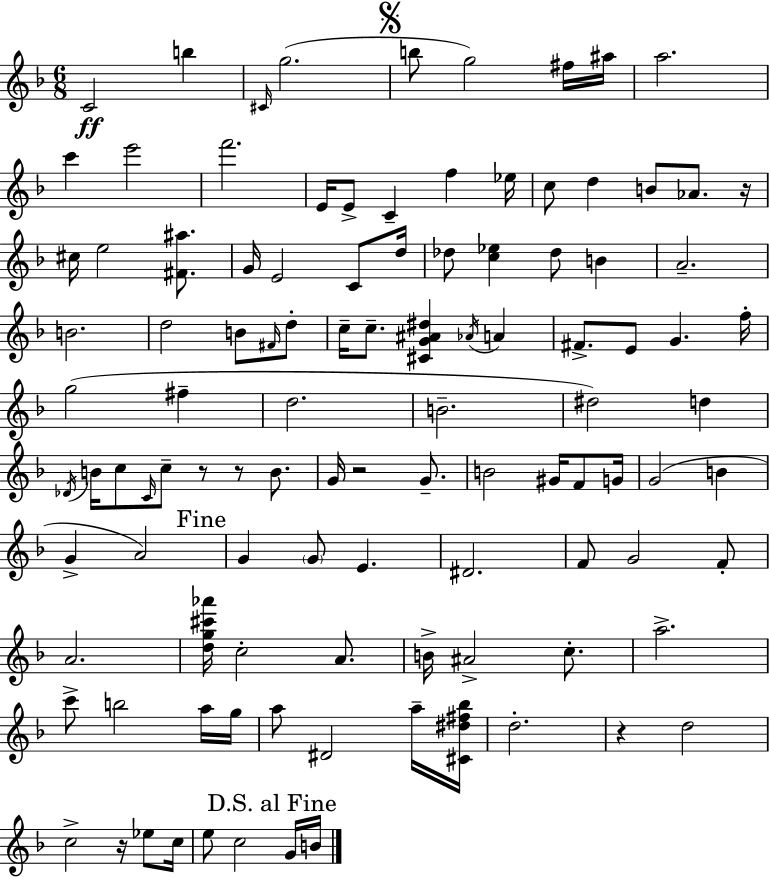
X:1
T:
M:6/8
L:1/8
K:Dm
!ff!C4 =b2 | {^C/2} (g6 !segno!| =b g4) ^f/2 ^a/2 | a6 |
c'2 e'4 | f'6 | E/2 !accent!E !tenuto!C2 f2 _e/2 | c d2 =B _A3/2 z/2 |
^c/2 e4 [^F^a]3/2 | G/2 E4 C d/2 | _d [c_e]2 _d =B2 | !tenuto!A6 |
=B6 | d4 =B {^F/2} .d | !tenuto!c/2 !tenuto!c3/2 [^CG^A^d]2 {/_A/2} =A2 | !accent!^F3/2 E G3 .=f/2 |
(g4 !tenuto!^f2 | d6 | !tenuto!=B6 | ^d4) =d2 |
{/_D/2} =B/2 c {C/2} !tenuto!c z z =B3/2 | G/2 z4 !tenuto!G3/2 | =B4 ^G/2 F =G/2 | (G4 =B2 |
!accent!G2 A4) "^Fine"| G2 G E3 | ^D6 | F G4 .F |
A6 | [dg^c'_a']/2 .=c4 =A3/2 | !accent!=B/2 !accent!^A4 .c3/2 | !accent!a6 |
!accent!c' =b4 a/2 g/2 | a ^D4 !tenuto!a/2 [^C^d^fb]/2 | .d6 | z2 d4 |
!accent!c4 z/2 _e c/2 | e c4 G/2 =B/2 "^D.S. al Fine"|]